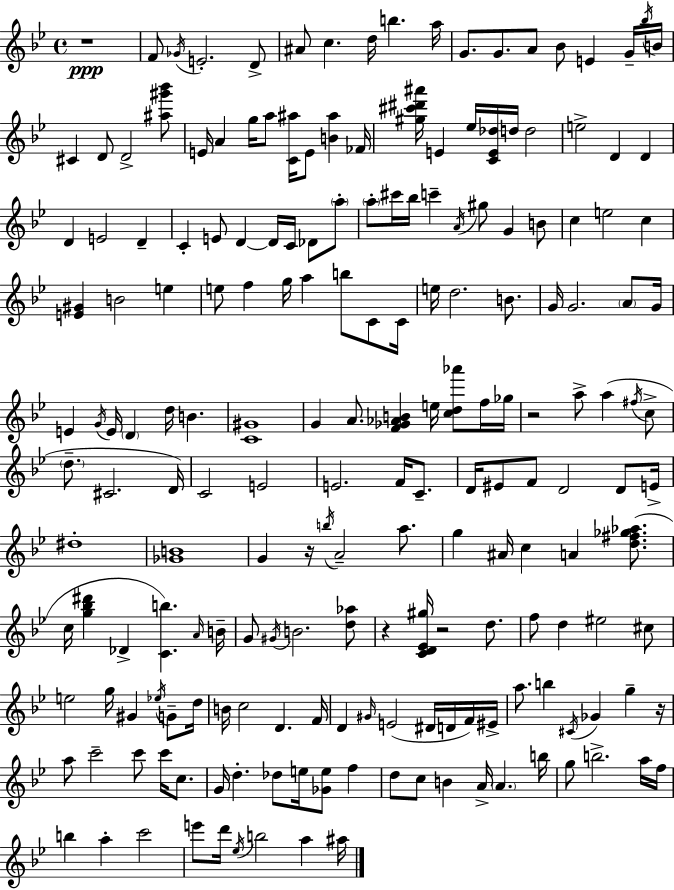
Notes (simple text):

R/w F4/e {Gb4/s} E4/h. D4/e A#4/e C5/q. D5/s B5/q. A5/s G4/e. G4/e. A4/e Bb4/e E4/q G4/s {Bb5/s} B4/s C#4/q D4/e D4/h [A#5,G#6,Bb6]/e E4/s A4/q G5/s A5/e [C4,A#5]/s E4/e [B4,A#5]/q Fb4/s [G#5,C#6,D#6,A#6]/s E4/q Eb5/s [C4,E4,Db5]/s D5/s D5/h E5/h D4/q D4/q D4/q E4/h D4/q C4/q E4/e D4/q D4/s C4/s Db4/e A5/e A5/e C#6/s Bb5/s C6/q {A4/s} G#5/e G4/q B4/e C5/q E5/h C5/q [E4,G#4]/q B4/h E5/q E5/e F5/q G5/s A5/q B5/e C4/e C4/s E5/s D5/h. B4/e. G4/s G4/h. A4/e G4/s E4/q {G4/s} E4/s D4/q D5/s B4/q. [C4,G#4]/w G4/q A4/e. [F4,Gb4,Ab4,B4]/q E5/s [C5,D5,Ab6]/e F5/s Gb5/s R/h A5/e A5/q {F#5/s} C5/e D5/e. C#4/h. D4/s C4/h E4/h E4/h. F4/s C4/e. D4/s E#4/e F4/e D4/h D4/e E4/s D#5/w [Gb4,B4]/w G4/q R/s {B5/s} A4/h A5/e. G5/q A#4/s C5/q A4/q [D5,F#5,Gb5,Ab5]/e. C5/s [G5,Bb5,D#6]/q Db4/q [C4,B5]/q. {A4/s} B4/s G4/e {G#4/s} B4/h. [D5,Ab5]/e R/q [C4,D4,Eb4,G#5]/s R/h D5/e. F5/e D5/q E#5/h C#5/e E5/h G5/s G#4/q {Eb5/s} G4/e D5/s B4/s C5/h D4/q. F4/s D4/q {G#4/s} E4/h D#4/s D4/s F4/s E#4/s A5/e. B5/q {C#4/s} Gb4/q G5/q R/s A5/e C6/h C6/e C6/s C5/e. G4/s D5/q. Db5/e E5/s [Gb4,E5]/e F5/q D5/e C5/e B4/q A4/s A4/q. B5/s G5/e B5/h. A5/s F5/s B5/q A5/q C6/h E6/e D6/s {Eb5/s} B5/h A5/q A#5/s